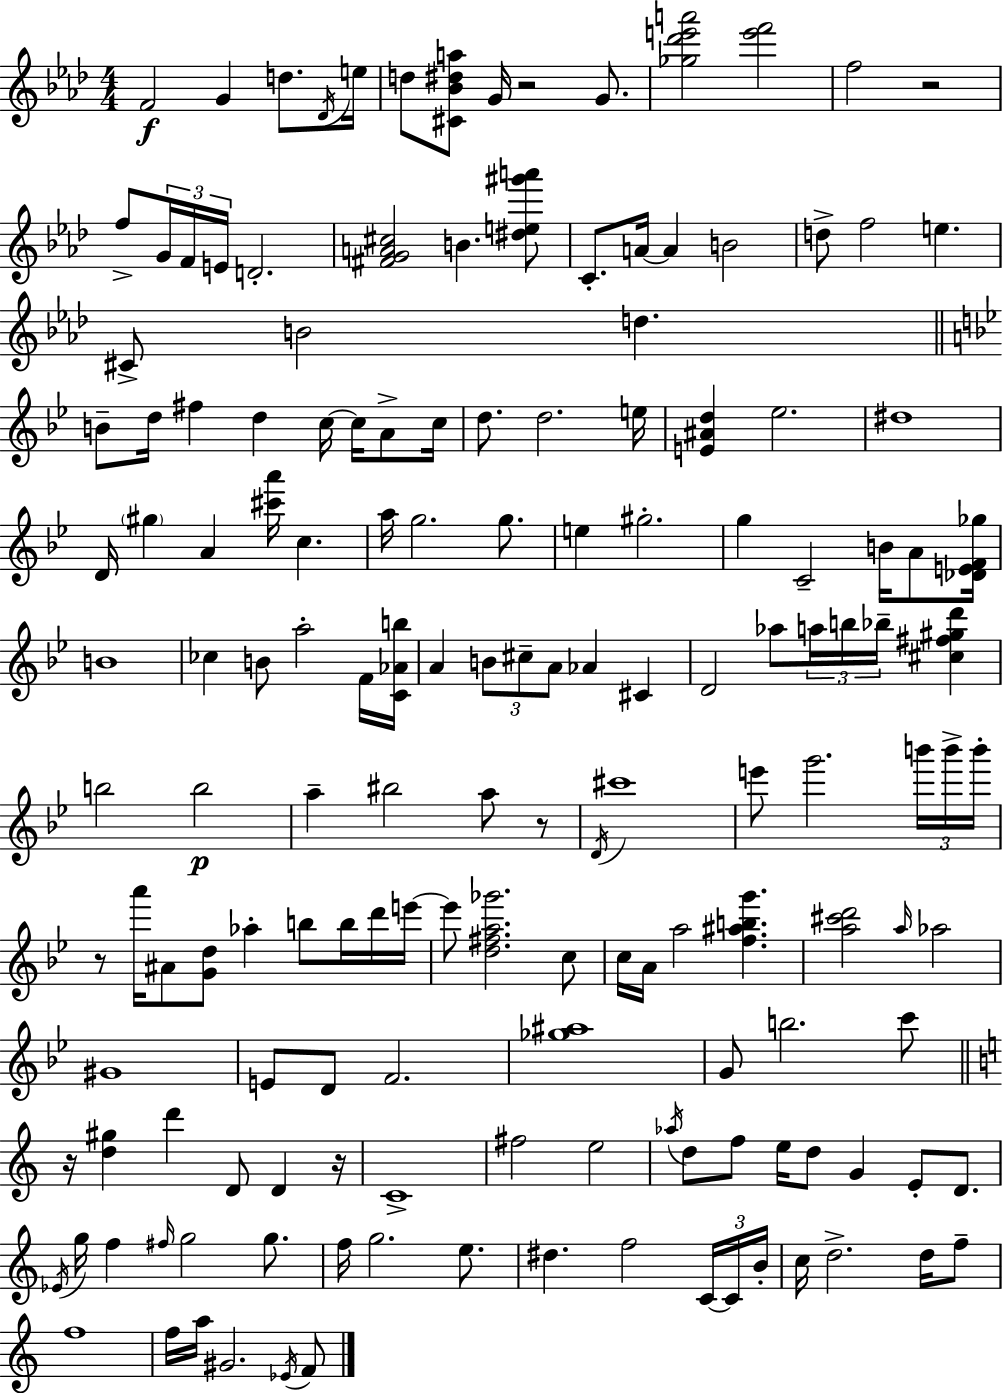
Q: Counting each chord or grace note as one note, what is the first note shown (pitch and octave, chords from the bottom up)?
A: F4